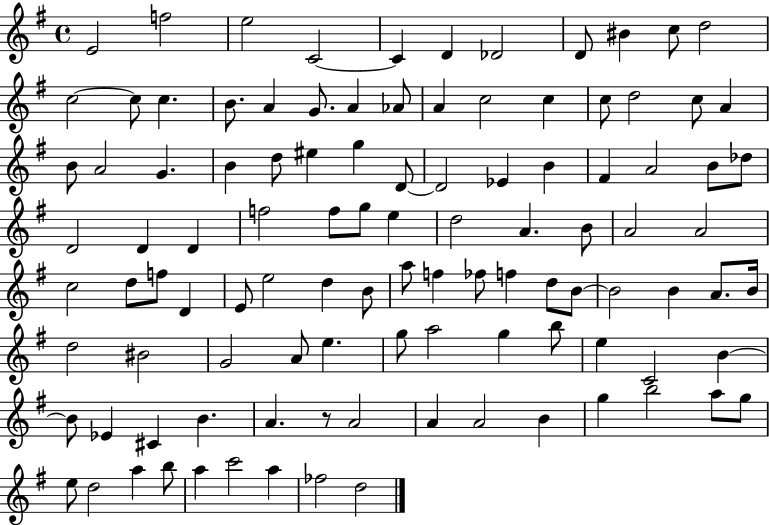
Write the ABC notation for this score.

X:1
T:
M:C
L:1/8
K:G
E4 =f4 | e4 C4- | C2 D2 _D4 | D ^B2 c d4 |
c4- c c3 | B3/2 A2 G3/2 A2 _A | A2 c4 c2 | c d4 c A2 |
B A4 G3 | B2 d ^e2 g2 D- | D4 _E2 B2 | F2 A4 B _d |
D4 D2 D2 | =f4 =f g e2 | d4 A3 B | A4 A4 |
c4 d =f D2 | E e4 d2 B | a =f2 _f =f2 d B- | B4 B2 A3/2 B/2 |
d4 ^B4 | G4 A e3 | g a4 g2 b | e2 C4 B2- |
B _E2 ^C2 B3 | A3 z A4 | A2 A4 B2 | g2 b4 a g |
e d4 a2 b | a2 c'4 a2 | _f4 d4 |]